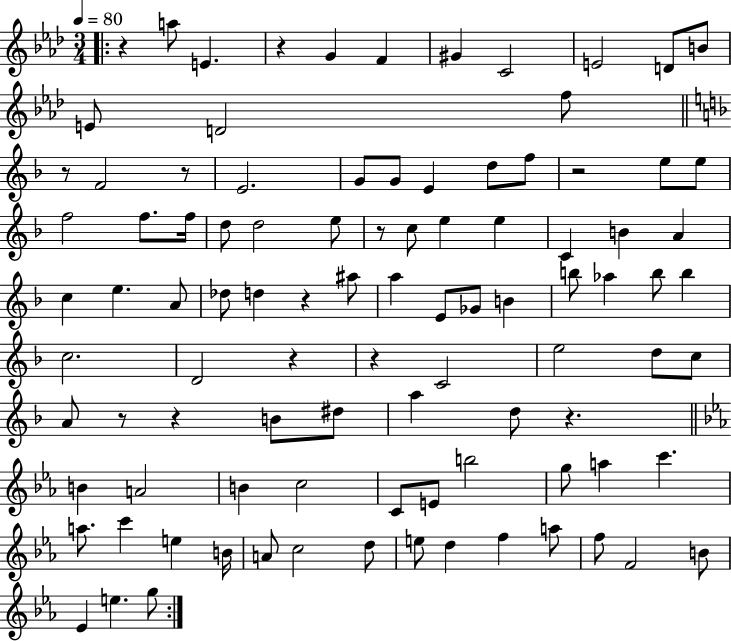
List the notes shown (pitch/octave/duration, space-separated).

R/q A5/e E4/q. R/q G4/q F4/q G#4/q C4/h E4/h D4/e B4/e E4/e D4/h F5/e R/e F4/h R/e E4/h. G4/e G4/e E4/q D5/e F5/e R/h E5/e E5/e F5/h F5/e. F5/s D5/e D5/h E5/e R/e C5/e E5/q E5/q C4/q B4/q A4/q C5/q E5/q. A4/e Db5/e D5/q R/q A#5/e A5/q E4/e Gb4/e B4/q B5/e Ab5/q B5/e B5/q C5/h. D4/h R/q R/q C4/h E5/h D5/e C5/e A4/e R/e R/q B4/e D#5/e A5/q D5/e R/q. B4/q A4/h B4/q C5/h C4/e E4/e B5/h G5/e A5/q C6/q. A5/e. C6/q E5/q B4/s A4/e C5/h D5/e E5/e D5/q F5/q A5/e F5/e F4/h B4/e Eb4/q E5/q. G5/e